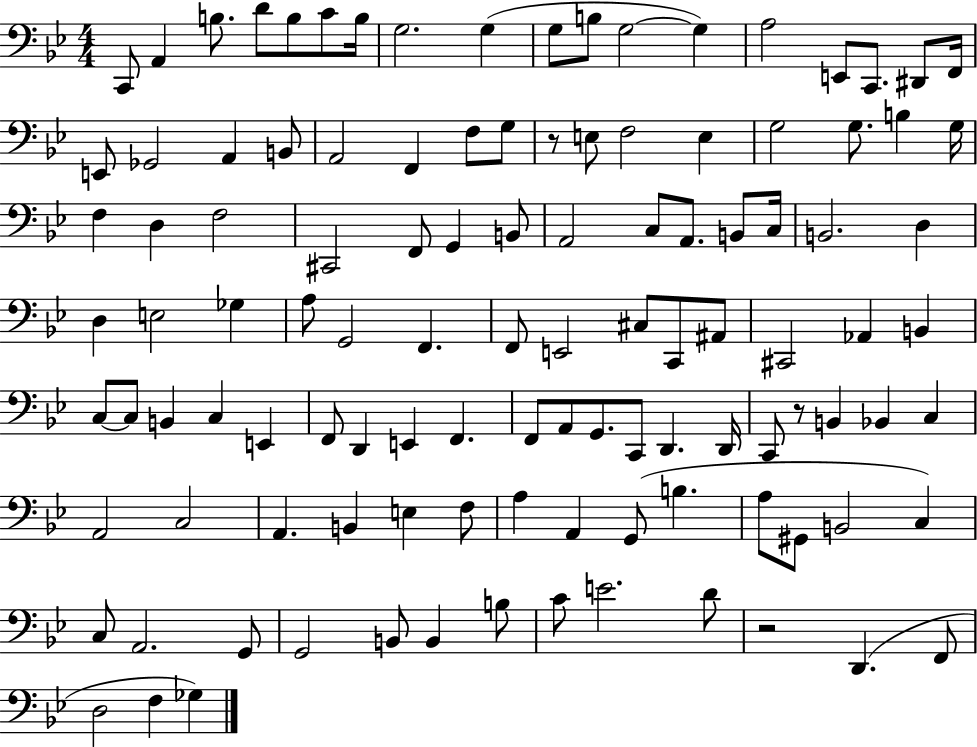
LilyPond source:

{
  \clef bass
  \numericTimeSignature
  \time 4/4
  \key bes \major
  c,8 a,4 b8. d'8 b8 c'8 b16 | g2. g4( | g8 b8 g2~ g4) | a2 e,8 c,8. dis,8 f,16 | \break e,8 ges,2 a,4 b,8 | a,2 f,4 f8 g8 | r8 e8 f2 e4 | g2 g8. b4 g16 | \break f4 d4 f2 | cis,2 f,8 g,4 b,8 | a,2 c8 a,8. b,8 c16 | b,2. d4 | \break d4 e2 ges4 | a8 g,2 f,4. | f,8 e,2 cis8 c,8 ais,8 | cis,2 aes,4 b,4 | \break c8~ c8 b,4 c4 e,4 | f,8 d,4 e,4 f,4. | f,8 a,8 g,8. c,8 d,4. d,16 | c,8 r8 b,4 bes,4 c4 | \break a,2 c2 | a,4. b,4 e4 f8 | a4 a,4 g,8( b4. | a8 gis,8 b,2 c4) | \break c8 a,2. g,8 | g,2 b,8 b,4 b8 | c'8 e'2. d'8 | r2 d,4.( f,8 | \break d2 f4 ges4) | \bar "|."
}